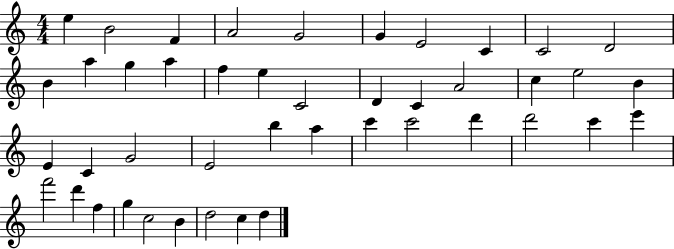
E5/q B4/h F4/q A4/h G4/h G4/q E4/h C4/q C4/h D4/h B4/q A5/q G5/q A5/q F5/q E5/q C4/h D4/q C4/q A4/h C5/q E5/h B4/q E4/q C4/q G4/h E4/h B5/q A5/q C6/q C6/h D6/q D6/h C6/q E6/q F6/h D6/q F5/q G5/q C5/h B4/q D5/h C5/q D5/q